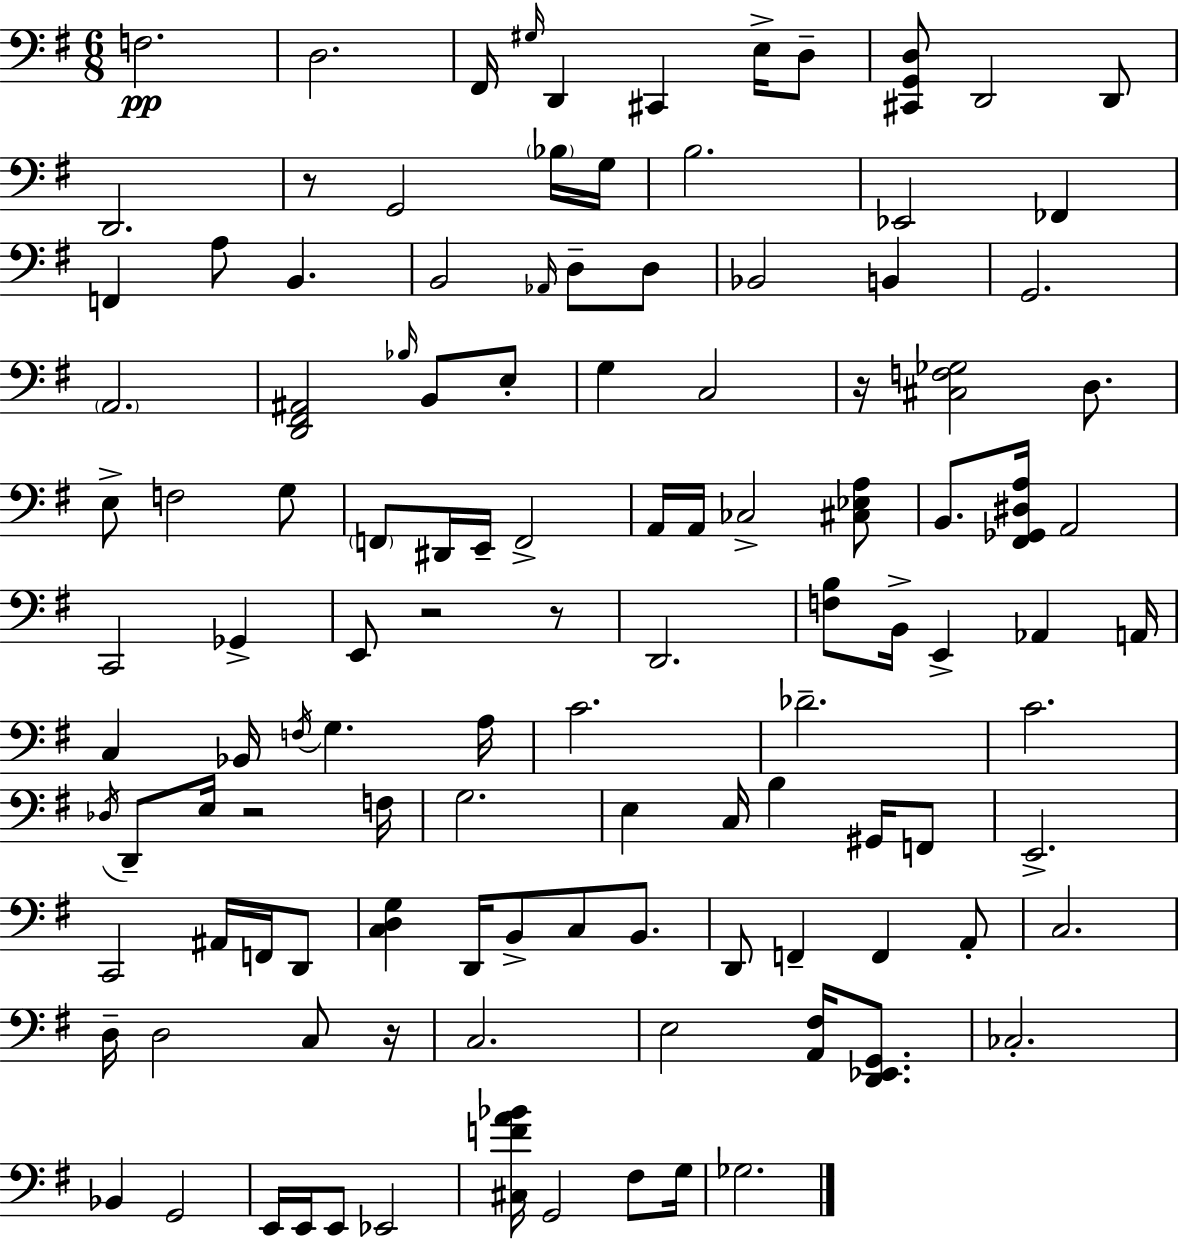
X:1
T:
M:6/8
L:1/8
K:G clef=bass
!pp!=F,6 | D,6 | F,,/2 {^G,/2} D,,2 ^C,,2 !accent!E,/2 !tenuto!D, | [^C,,G,,D,] D,,4 D,, |
D,,6 | z G,,4 _B,/2 G,/2 | B,6 | _E,,4 _F,,2 |
=F,,2 A, B,,3 | B,,4 {_A,,/2} !tenuto!D, D, | _B,,4 =B,,2 | G,,6 |
A,,6 | [D,,F,,^A,,]4 {_B,/2} =B,, .E, | G,2 C,4 | z/2 [^C,=F,_G,]4 D,3/2 |
!accent!E, =F,4 G, | =F,, ^D,,/2 !tenuto!E,,/2 !accent!=F,,4 | A,,/2 A,,/2 !accent!_C,4 [^C,_E,A,] | B,,3/2 [F,,_G,,^D,A,]/2 A,,4 |
C,,4 !accent!_G,,2 | E,, z4 z | D,,6 | [=F,B,] !accent!B,,/2 !accent!E,,2 _A,,2 =A,,/2 |
C,2 _B,,/2 {/=F,/2} G,3 A,/2 | C6 | !tenuto!_D6 | C6 |
{/_D,/2} !tenuto!=D,, E,/2 z4 =F,/2 | G,6 | E,2 C,/2 B,2 ^G,,/2 =F,, | !accent!E,,6 |
C,,4 ^A,,/2 =F,,/2 D,, | [C,D,G,]2 D,,/2 !accent!B,, C, B,,3/2 | D,, !tenuto!=F,,2 =F,,2 .A,, | C,6 |
!tenuto!D,/2 D,4 C, z/2 | C,6 | E,4 [A,,F,]/2 [D,,_E,,G,,]3/2 | ._C,6 |
_B,,2 G,,4 | E,,/2 E,,/2 E,, _E,,4 | [^C,=FA_B]/2 G,,4 ^F, G,/2 | _G,6 |]